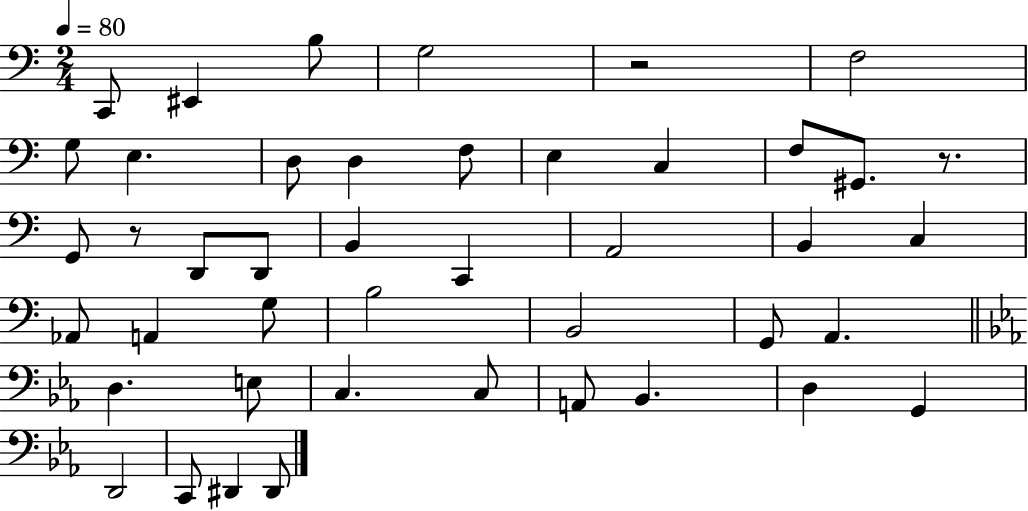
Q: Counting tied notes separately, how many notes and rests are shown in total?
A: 44